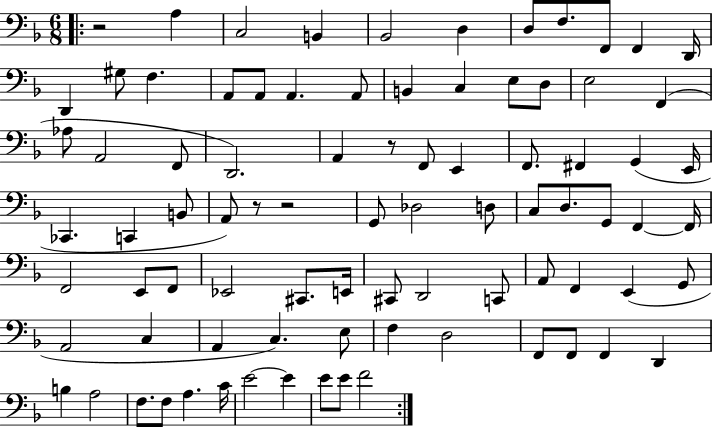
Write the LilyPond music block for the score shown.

{
  \clef bass
  \numericTimeSignature
  \time 6/8
  \key f \major
  \repeat volta 2 { \bar ".|:" r2 a4 | c2 b,4 | bes,2 d4 | d8 f8. f,8 f,4 d,16 | \break d,4 gis8 f4. | a,8 a,8 a,4. a,8 | b,4 c4 e8 d8 | e2 f,4( | \break aes8 a,2 f,8 | d,2.) | a,4 r8 f,8 e,4 | f,8. fis,4 g,4( e,16 | \break ces,4. c,4 b,8 | a,8) r8 r2 | g,8 des2 d8 | c8 d8. g,8 f,4~ f,16 | \break f,2 e,8 f,8 | ees,2 cis,8. e,16 | cis,8 d,2 c,8 | a,8 f,4 e,4( g,8 | \break a,2 c4 | a,4 c4.) e8 | f4 d2 | f,8 f,8 f,4 d,4 | \break b4 a2 | f8. f8 a4. c'16 | e'2~ e'4 | e'8 e'8 f'2 | \break }
}